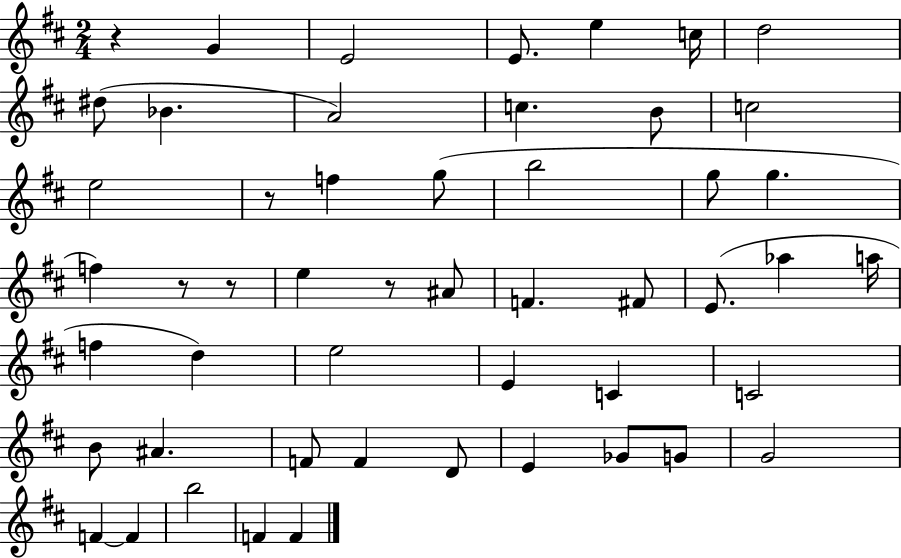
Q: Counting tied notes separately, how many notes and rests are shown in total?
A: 51